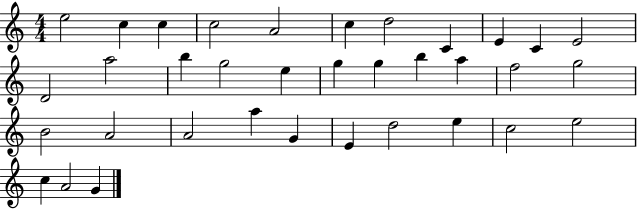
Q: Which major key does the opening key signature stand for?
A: C major